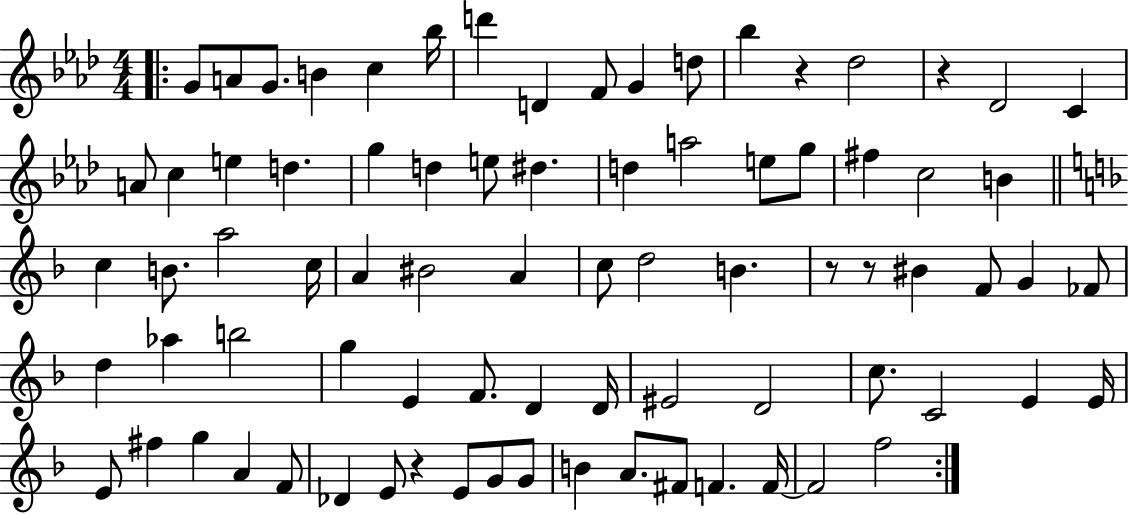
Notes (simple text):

G4/e A4/e G4/e. B4/q C5/q Bb5/s D6/q D4/q F4/e G4/q D5/e Bb5/q R/q Db5/h R/q Db4/h C4/q A4/e C5/q E5/q D5/q. G5/q D5/q E5/e D#5/q. D5/q A5/h E5/e G5/e F#5/q C5/h B4/q C5/q B4/e. A5/h C5/s A4/q B#4/h A4/q C5/e D5/h B4/q. R/e R/e B#4/q F4/e G4/q Fb4/e D5/q Ab5/q B5/h G5/q E4/q F4/e. D4/q D4/s E#4/h D4/h C5/e. C4/h E4/q E4/s E4/e F#5/q G5/q A4/q F4/e Db4/q E4/e R/q E4/e G4/e G4/e B4/q A4/e. F#4/e F4/q. F4/s F4/h F5/h